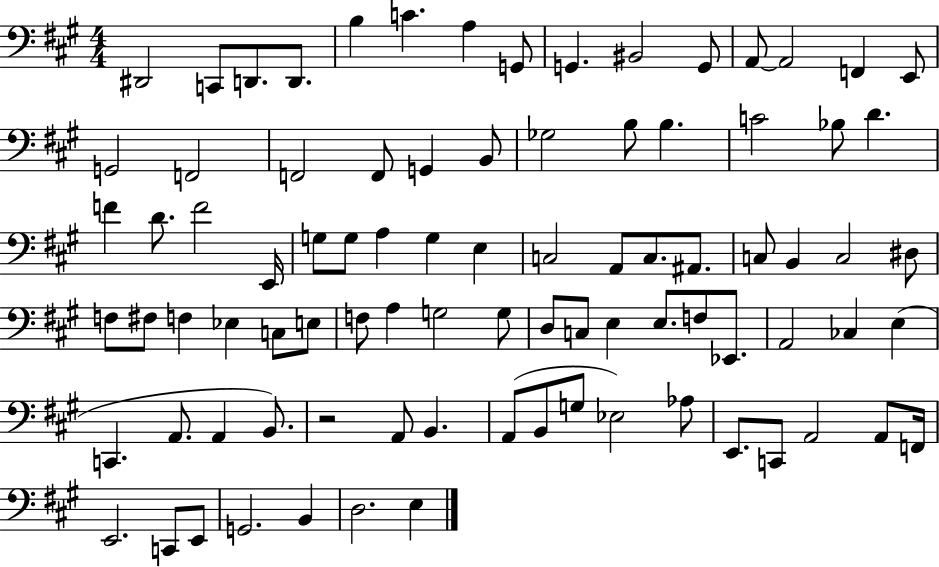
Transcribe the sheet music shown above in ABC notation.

X:1
T:
M:4/4
L:1/8
K:A clef=bass
^D,,4 =C,, =D,,3/2 =D,,3/2 | B,2 =C3 A,2 =G,, | =G,,3 ^B,,4 =G,, | A,,- A,,4 =F,,2 E,, |
=G,,4 =F,,4 | =F,,4 =F,, =G,,2 B,, | _G,4 B, B,3 | =C4 _B, D3 |
=F2 D3/2 =F4 E,,/2 | =G, =G, A,2 =G,2 E,2 | =C,4 A,, =C,3/2 ^A,,3/2 | =C, B,,2 =C,4 ^D, |
=F, ^F, =F,2 _E,2 =C, =E, | =F, A,2 =G,4 =G, | D, =C, E,2 E,3/2 =F, _E,,3/2 | A,,4 _C,2 (E,2 |
=C,,3 A,,3/2 A,,2 B,,3/2) | z4 A,, B,,3 | (A,, B,, =G, _E,4) _A, | E,,3/2 =C,, A,,4 A,, =F,,/2 |
E,,6 =C,, E,, | =G,,6 B,,2 | D,6 E,2 |]